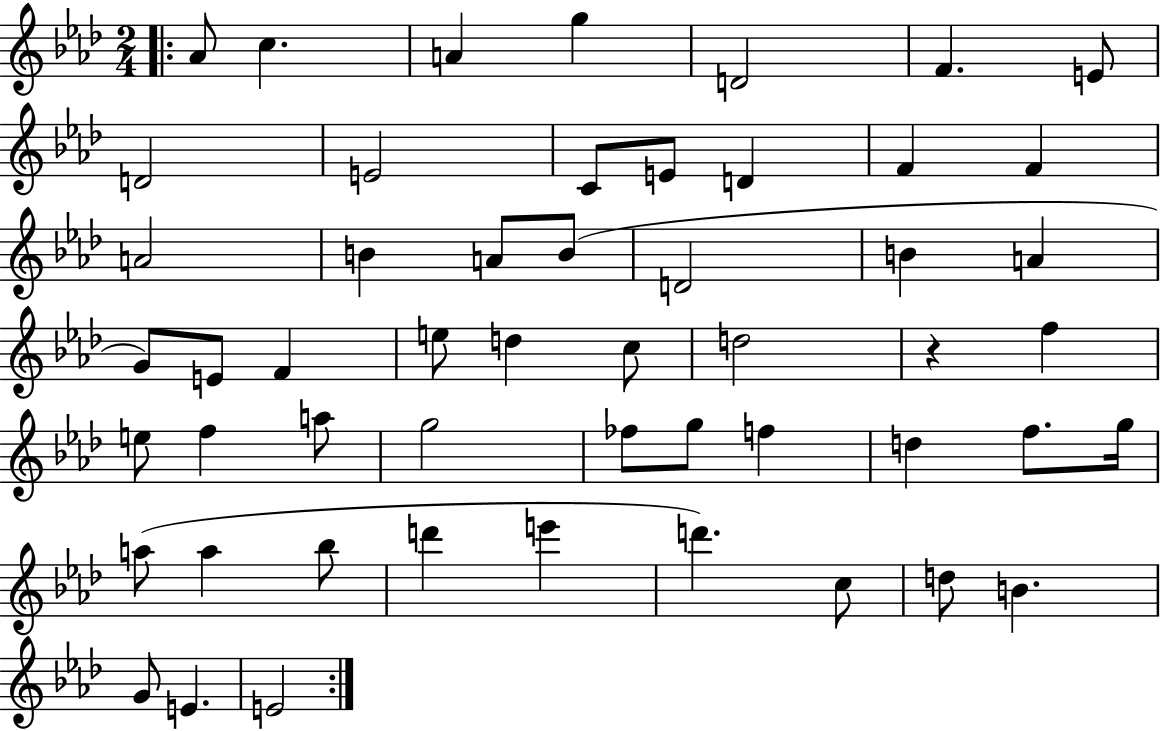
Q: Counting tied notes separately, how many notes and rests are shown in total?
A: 52